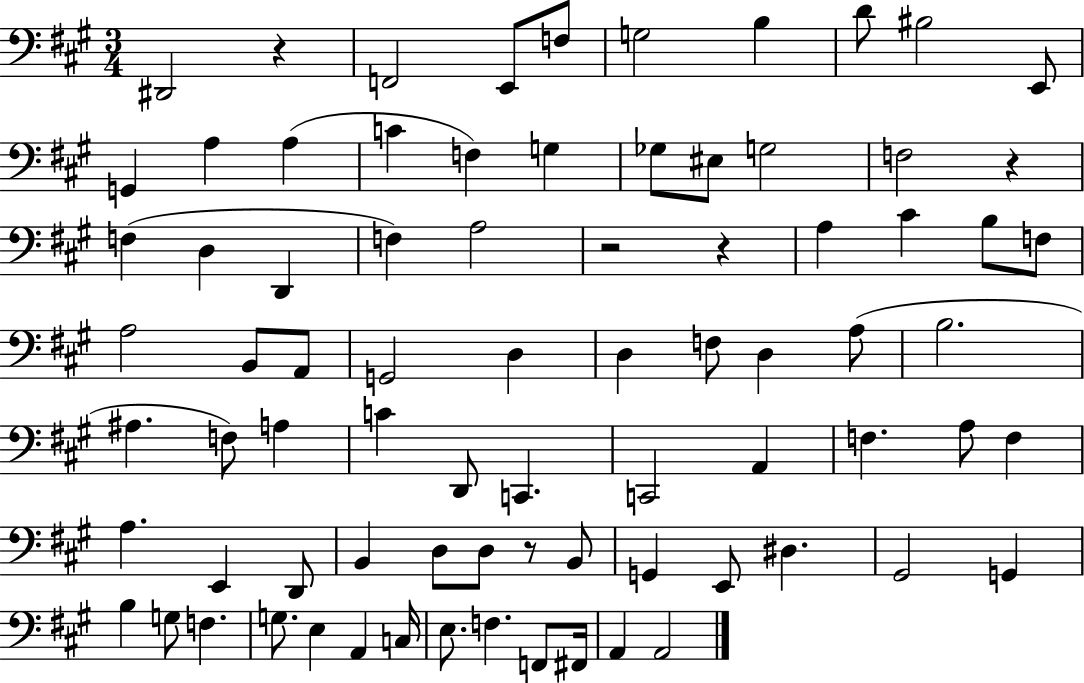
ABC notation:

X:1
T:
M:3/4
L:1/8
K:A clef=bass
^D,,4 z2 | =F,,4 E,, =F, | =G,4 B,2 | D ^B,4 E,, |
=G,,2 A,2 (A,2 | =C2 =F,2) =G,2 | _G, ^E, =G,4 | =F,4 z2 |
(=F,2 D,2 D,,2 | =F,2) A,4 | z4 z2 | A,2 C2 B, =F, |
A,4 B,, A,, | =G,,4 D,2 | D,2 =F, D,2 (A, | B,6 |
^A,3 =F,) =A,2 | =C2 D,, =C,,3 | =C,,4 A,,2 | =F,3 A, =F,2 |
A,3 E,,2 D,, | B,,2 D, D, z B,, | =G,,2 E,, ^D,3 | G,,4 =G,,2 |
B,2 =G, =F,3 | =G,3/2 E,2 A,,2 =C,/2 | E,3/2 =F,3 =F,, ^F,,/2 | A,,2 A,,4 |]